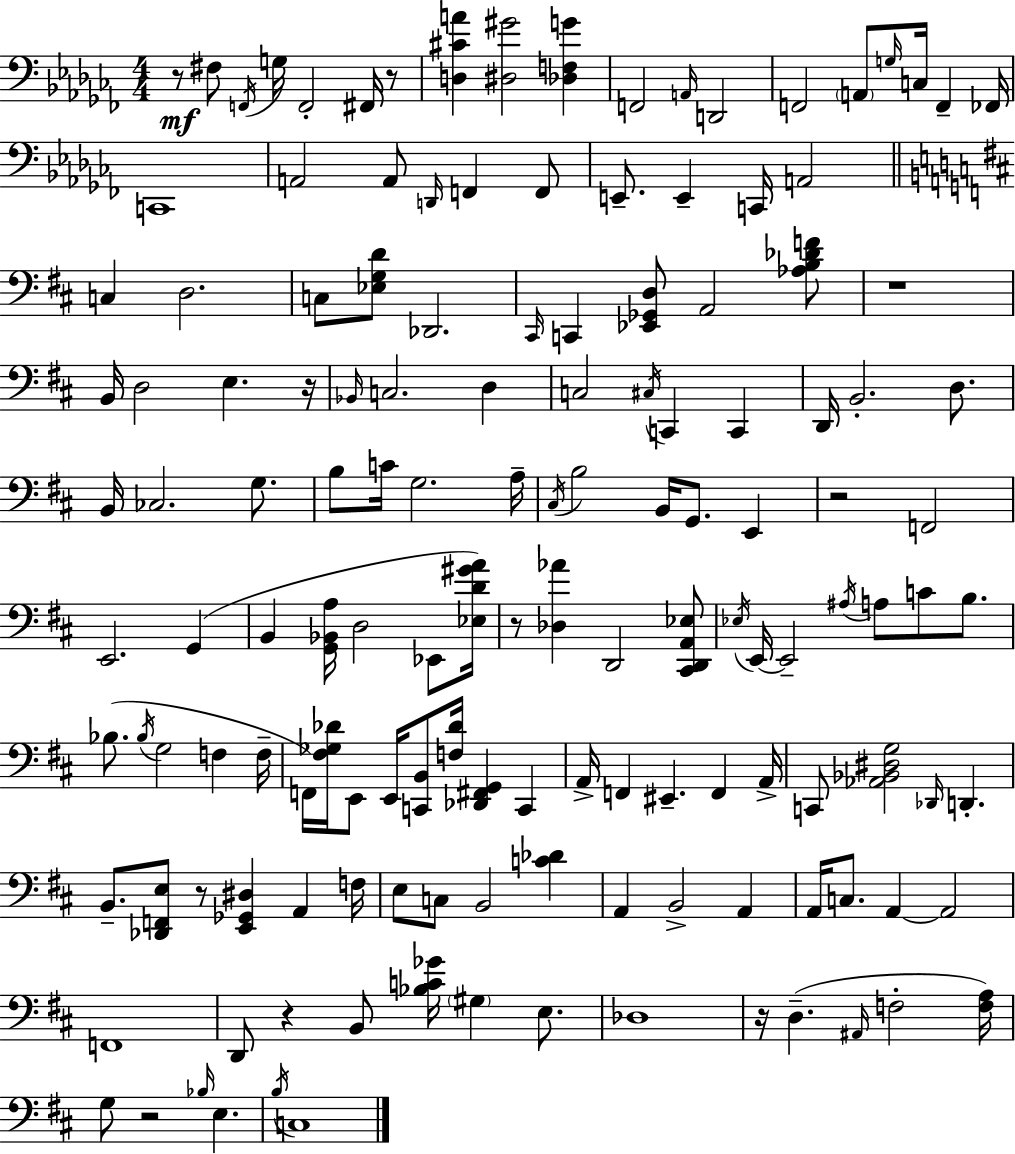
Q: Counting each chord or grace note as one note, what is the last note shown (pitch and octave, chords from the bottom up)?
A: C3